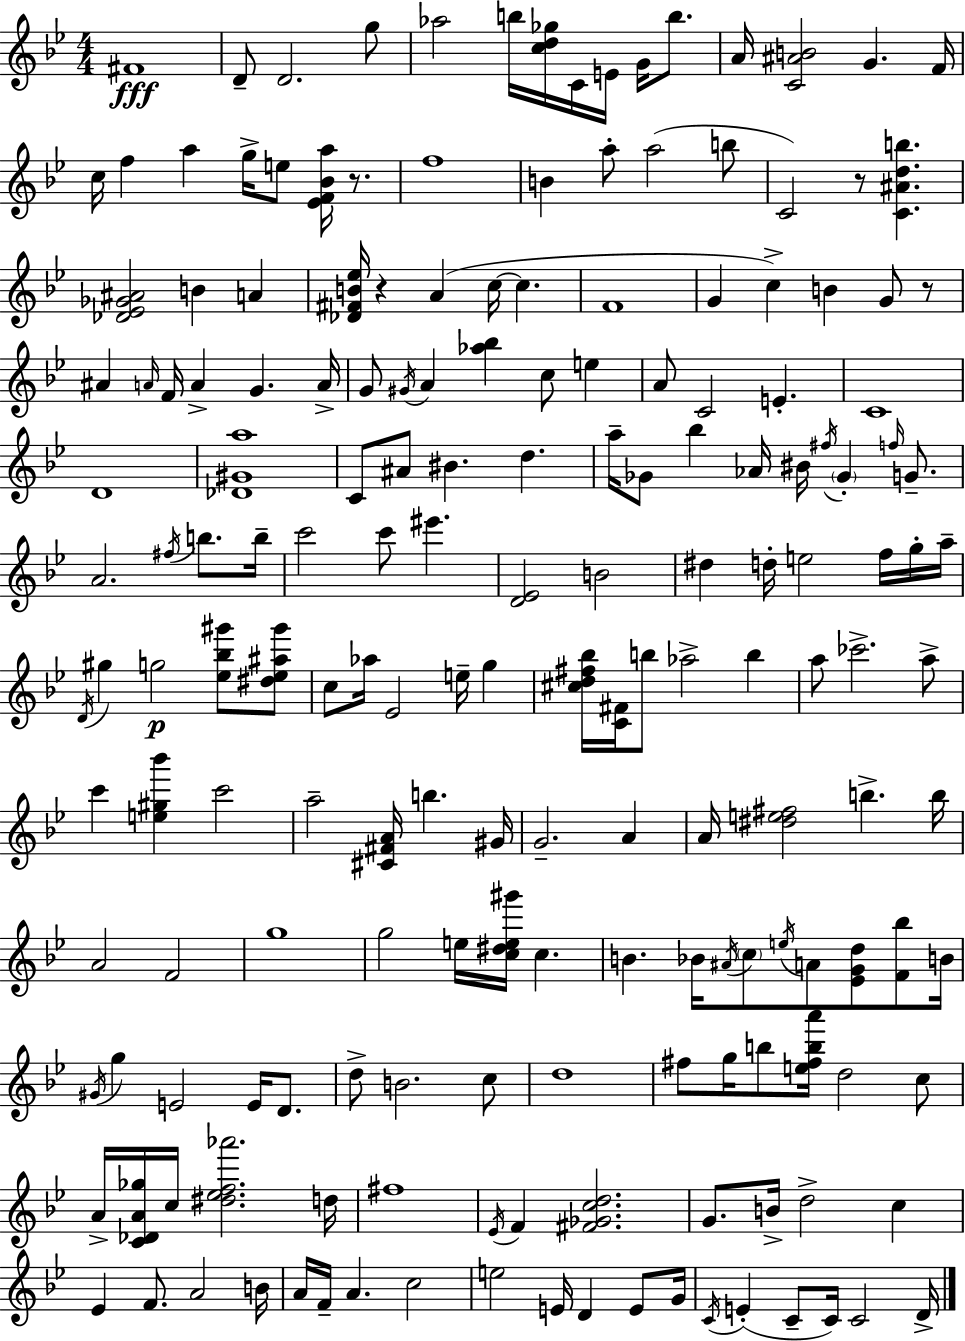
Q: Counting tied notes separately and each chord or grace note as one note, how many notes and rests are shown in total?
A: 184